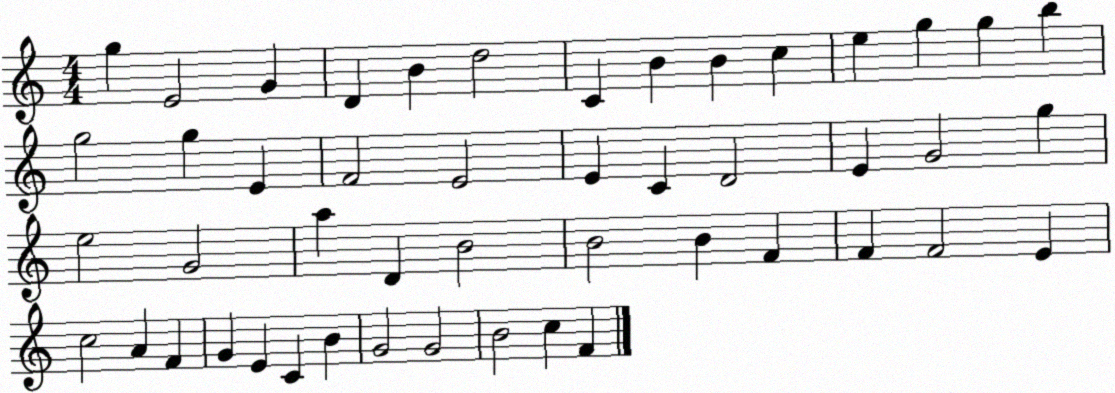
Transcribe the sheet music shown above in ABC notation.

X:1
T:
M:4/4
L:1/8
K:C
g2 E4 G2 | D2 B2 d4 | C2 B2 B2 c2 | e2 g2 g2 b2 |
g4 g2 E2 | F4 E4 | E2 C2 D4 | E2 G4 g2 |
e4 G4 | a2 D2 B4 | B4 B2 F2 | F2 F4 E2 |
c4 A2 F2 | G2 E2 C2 B2 | G4 G4 | B4 c2 F2 |]